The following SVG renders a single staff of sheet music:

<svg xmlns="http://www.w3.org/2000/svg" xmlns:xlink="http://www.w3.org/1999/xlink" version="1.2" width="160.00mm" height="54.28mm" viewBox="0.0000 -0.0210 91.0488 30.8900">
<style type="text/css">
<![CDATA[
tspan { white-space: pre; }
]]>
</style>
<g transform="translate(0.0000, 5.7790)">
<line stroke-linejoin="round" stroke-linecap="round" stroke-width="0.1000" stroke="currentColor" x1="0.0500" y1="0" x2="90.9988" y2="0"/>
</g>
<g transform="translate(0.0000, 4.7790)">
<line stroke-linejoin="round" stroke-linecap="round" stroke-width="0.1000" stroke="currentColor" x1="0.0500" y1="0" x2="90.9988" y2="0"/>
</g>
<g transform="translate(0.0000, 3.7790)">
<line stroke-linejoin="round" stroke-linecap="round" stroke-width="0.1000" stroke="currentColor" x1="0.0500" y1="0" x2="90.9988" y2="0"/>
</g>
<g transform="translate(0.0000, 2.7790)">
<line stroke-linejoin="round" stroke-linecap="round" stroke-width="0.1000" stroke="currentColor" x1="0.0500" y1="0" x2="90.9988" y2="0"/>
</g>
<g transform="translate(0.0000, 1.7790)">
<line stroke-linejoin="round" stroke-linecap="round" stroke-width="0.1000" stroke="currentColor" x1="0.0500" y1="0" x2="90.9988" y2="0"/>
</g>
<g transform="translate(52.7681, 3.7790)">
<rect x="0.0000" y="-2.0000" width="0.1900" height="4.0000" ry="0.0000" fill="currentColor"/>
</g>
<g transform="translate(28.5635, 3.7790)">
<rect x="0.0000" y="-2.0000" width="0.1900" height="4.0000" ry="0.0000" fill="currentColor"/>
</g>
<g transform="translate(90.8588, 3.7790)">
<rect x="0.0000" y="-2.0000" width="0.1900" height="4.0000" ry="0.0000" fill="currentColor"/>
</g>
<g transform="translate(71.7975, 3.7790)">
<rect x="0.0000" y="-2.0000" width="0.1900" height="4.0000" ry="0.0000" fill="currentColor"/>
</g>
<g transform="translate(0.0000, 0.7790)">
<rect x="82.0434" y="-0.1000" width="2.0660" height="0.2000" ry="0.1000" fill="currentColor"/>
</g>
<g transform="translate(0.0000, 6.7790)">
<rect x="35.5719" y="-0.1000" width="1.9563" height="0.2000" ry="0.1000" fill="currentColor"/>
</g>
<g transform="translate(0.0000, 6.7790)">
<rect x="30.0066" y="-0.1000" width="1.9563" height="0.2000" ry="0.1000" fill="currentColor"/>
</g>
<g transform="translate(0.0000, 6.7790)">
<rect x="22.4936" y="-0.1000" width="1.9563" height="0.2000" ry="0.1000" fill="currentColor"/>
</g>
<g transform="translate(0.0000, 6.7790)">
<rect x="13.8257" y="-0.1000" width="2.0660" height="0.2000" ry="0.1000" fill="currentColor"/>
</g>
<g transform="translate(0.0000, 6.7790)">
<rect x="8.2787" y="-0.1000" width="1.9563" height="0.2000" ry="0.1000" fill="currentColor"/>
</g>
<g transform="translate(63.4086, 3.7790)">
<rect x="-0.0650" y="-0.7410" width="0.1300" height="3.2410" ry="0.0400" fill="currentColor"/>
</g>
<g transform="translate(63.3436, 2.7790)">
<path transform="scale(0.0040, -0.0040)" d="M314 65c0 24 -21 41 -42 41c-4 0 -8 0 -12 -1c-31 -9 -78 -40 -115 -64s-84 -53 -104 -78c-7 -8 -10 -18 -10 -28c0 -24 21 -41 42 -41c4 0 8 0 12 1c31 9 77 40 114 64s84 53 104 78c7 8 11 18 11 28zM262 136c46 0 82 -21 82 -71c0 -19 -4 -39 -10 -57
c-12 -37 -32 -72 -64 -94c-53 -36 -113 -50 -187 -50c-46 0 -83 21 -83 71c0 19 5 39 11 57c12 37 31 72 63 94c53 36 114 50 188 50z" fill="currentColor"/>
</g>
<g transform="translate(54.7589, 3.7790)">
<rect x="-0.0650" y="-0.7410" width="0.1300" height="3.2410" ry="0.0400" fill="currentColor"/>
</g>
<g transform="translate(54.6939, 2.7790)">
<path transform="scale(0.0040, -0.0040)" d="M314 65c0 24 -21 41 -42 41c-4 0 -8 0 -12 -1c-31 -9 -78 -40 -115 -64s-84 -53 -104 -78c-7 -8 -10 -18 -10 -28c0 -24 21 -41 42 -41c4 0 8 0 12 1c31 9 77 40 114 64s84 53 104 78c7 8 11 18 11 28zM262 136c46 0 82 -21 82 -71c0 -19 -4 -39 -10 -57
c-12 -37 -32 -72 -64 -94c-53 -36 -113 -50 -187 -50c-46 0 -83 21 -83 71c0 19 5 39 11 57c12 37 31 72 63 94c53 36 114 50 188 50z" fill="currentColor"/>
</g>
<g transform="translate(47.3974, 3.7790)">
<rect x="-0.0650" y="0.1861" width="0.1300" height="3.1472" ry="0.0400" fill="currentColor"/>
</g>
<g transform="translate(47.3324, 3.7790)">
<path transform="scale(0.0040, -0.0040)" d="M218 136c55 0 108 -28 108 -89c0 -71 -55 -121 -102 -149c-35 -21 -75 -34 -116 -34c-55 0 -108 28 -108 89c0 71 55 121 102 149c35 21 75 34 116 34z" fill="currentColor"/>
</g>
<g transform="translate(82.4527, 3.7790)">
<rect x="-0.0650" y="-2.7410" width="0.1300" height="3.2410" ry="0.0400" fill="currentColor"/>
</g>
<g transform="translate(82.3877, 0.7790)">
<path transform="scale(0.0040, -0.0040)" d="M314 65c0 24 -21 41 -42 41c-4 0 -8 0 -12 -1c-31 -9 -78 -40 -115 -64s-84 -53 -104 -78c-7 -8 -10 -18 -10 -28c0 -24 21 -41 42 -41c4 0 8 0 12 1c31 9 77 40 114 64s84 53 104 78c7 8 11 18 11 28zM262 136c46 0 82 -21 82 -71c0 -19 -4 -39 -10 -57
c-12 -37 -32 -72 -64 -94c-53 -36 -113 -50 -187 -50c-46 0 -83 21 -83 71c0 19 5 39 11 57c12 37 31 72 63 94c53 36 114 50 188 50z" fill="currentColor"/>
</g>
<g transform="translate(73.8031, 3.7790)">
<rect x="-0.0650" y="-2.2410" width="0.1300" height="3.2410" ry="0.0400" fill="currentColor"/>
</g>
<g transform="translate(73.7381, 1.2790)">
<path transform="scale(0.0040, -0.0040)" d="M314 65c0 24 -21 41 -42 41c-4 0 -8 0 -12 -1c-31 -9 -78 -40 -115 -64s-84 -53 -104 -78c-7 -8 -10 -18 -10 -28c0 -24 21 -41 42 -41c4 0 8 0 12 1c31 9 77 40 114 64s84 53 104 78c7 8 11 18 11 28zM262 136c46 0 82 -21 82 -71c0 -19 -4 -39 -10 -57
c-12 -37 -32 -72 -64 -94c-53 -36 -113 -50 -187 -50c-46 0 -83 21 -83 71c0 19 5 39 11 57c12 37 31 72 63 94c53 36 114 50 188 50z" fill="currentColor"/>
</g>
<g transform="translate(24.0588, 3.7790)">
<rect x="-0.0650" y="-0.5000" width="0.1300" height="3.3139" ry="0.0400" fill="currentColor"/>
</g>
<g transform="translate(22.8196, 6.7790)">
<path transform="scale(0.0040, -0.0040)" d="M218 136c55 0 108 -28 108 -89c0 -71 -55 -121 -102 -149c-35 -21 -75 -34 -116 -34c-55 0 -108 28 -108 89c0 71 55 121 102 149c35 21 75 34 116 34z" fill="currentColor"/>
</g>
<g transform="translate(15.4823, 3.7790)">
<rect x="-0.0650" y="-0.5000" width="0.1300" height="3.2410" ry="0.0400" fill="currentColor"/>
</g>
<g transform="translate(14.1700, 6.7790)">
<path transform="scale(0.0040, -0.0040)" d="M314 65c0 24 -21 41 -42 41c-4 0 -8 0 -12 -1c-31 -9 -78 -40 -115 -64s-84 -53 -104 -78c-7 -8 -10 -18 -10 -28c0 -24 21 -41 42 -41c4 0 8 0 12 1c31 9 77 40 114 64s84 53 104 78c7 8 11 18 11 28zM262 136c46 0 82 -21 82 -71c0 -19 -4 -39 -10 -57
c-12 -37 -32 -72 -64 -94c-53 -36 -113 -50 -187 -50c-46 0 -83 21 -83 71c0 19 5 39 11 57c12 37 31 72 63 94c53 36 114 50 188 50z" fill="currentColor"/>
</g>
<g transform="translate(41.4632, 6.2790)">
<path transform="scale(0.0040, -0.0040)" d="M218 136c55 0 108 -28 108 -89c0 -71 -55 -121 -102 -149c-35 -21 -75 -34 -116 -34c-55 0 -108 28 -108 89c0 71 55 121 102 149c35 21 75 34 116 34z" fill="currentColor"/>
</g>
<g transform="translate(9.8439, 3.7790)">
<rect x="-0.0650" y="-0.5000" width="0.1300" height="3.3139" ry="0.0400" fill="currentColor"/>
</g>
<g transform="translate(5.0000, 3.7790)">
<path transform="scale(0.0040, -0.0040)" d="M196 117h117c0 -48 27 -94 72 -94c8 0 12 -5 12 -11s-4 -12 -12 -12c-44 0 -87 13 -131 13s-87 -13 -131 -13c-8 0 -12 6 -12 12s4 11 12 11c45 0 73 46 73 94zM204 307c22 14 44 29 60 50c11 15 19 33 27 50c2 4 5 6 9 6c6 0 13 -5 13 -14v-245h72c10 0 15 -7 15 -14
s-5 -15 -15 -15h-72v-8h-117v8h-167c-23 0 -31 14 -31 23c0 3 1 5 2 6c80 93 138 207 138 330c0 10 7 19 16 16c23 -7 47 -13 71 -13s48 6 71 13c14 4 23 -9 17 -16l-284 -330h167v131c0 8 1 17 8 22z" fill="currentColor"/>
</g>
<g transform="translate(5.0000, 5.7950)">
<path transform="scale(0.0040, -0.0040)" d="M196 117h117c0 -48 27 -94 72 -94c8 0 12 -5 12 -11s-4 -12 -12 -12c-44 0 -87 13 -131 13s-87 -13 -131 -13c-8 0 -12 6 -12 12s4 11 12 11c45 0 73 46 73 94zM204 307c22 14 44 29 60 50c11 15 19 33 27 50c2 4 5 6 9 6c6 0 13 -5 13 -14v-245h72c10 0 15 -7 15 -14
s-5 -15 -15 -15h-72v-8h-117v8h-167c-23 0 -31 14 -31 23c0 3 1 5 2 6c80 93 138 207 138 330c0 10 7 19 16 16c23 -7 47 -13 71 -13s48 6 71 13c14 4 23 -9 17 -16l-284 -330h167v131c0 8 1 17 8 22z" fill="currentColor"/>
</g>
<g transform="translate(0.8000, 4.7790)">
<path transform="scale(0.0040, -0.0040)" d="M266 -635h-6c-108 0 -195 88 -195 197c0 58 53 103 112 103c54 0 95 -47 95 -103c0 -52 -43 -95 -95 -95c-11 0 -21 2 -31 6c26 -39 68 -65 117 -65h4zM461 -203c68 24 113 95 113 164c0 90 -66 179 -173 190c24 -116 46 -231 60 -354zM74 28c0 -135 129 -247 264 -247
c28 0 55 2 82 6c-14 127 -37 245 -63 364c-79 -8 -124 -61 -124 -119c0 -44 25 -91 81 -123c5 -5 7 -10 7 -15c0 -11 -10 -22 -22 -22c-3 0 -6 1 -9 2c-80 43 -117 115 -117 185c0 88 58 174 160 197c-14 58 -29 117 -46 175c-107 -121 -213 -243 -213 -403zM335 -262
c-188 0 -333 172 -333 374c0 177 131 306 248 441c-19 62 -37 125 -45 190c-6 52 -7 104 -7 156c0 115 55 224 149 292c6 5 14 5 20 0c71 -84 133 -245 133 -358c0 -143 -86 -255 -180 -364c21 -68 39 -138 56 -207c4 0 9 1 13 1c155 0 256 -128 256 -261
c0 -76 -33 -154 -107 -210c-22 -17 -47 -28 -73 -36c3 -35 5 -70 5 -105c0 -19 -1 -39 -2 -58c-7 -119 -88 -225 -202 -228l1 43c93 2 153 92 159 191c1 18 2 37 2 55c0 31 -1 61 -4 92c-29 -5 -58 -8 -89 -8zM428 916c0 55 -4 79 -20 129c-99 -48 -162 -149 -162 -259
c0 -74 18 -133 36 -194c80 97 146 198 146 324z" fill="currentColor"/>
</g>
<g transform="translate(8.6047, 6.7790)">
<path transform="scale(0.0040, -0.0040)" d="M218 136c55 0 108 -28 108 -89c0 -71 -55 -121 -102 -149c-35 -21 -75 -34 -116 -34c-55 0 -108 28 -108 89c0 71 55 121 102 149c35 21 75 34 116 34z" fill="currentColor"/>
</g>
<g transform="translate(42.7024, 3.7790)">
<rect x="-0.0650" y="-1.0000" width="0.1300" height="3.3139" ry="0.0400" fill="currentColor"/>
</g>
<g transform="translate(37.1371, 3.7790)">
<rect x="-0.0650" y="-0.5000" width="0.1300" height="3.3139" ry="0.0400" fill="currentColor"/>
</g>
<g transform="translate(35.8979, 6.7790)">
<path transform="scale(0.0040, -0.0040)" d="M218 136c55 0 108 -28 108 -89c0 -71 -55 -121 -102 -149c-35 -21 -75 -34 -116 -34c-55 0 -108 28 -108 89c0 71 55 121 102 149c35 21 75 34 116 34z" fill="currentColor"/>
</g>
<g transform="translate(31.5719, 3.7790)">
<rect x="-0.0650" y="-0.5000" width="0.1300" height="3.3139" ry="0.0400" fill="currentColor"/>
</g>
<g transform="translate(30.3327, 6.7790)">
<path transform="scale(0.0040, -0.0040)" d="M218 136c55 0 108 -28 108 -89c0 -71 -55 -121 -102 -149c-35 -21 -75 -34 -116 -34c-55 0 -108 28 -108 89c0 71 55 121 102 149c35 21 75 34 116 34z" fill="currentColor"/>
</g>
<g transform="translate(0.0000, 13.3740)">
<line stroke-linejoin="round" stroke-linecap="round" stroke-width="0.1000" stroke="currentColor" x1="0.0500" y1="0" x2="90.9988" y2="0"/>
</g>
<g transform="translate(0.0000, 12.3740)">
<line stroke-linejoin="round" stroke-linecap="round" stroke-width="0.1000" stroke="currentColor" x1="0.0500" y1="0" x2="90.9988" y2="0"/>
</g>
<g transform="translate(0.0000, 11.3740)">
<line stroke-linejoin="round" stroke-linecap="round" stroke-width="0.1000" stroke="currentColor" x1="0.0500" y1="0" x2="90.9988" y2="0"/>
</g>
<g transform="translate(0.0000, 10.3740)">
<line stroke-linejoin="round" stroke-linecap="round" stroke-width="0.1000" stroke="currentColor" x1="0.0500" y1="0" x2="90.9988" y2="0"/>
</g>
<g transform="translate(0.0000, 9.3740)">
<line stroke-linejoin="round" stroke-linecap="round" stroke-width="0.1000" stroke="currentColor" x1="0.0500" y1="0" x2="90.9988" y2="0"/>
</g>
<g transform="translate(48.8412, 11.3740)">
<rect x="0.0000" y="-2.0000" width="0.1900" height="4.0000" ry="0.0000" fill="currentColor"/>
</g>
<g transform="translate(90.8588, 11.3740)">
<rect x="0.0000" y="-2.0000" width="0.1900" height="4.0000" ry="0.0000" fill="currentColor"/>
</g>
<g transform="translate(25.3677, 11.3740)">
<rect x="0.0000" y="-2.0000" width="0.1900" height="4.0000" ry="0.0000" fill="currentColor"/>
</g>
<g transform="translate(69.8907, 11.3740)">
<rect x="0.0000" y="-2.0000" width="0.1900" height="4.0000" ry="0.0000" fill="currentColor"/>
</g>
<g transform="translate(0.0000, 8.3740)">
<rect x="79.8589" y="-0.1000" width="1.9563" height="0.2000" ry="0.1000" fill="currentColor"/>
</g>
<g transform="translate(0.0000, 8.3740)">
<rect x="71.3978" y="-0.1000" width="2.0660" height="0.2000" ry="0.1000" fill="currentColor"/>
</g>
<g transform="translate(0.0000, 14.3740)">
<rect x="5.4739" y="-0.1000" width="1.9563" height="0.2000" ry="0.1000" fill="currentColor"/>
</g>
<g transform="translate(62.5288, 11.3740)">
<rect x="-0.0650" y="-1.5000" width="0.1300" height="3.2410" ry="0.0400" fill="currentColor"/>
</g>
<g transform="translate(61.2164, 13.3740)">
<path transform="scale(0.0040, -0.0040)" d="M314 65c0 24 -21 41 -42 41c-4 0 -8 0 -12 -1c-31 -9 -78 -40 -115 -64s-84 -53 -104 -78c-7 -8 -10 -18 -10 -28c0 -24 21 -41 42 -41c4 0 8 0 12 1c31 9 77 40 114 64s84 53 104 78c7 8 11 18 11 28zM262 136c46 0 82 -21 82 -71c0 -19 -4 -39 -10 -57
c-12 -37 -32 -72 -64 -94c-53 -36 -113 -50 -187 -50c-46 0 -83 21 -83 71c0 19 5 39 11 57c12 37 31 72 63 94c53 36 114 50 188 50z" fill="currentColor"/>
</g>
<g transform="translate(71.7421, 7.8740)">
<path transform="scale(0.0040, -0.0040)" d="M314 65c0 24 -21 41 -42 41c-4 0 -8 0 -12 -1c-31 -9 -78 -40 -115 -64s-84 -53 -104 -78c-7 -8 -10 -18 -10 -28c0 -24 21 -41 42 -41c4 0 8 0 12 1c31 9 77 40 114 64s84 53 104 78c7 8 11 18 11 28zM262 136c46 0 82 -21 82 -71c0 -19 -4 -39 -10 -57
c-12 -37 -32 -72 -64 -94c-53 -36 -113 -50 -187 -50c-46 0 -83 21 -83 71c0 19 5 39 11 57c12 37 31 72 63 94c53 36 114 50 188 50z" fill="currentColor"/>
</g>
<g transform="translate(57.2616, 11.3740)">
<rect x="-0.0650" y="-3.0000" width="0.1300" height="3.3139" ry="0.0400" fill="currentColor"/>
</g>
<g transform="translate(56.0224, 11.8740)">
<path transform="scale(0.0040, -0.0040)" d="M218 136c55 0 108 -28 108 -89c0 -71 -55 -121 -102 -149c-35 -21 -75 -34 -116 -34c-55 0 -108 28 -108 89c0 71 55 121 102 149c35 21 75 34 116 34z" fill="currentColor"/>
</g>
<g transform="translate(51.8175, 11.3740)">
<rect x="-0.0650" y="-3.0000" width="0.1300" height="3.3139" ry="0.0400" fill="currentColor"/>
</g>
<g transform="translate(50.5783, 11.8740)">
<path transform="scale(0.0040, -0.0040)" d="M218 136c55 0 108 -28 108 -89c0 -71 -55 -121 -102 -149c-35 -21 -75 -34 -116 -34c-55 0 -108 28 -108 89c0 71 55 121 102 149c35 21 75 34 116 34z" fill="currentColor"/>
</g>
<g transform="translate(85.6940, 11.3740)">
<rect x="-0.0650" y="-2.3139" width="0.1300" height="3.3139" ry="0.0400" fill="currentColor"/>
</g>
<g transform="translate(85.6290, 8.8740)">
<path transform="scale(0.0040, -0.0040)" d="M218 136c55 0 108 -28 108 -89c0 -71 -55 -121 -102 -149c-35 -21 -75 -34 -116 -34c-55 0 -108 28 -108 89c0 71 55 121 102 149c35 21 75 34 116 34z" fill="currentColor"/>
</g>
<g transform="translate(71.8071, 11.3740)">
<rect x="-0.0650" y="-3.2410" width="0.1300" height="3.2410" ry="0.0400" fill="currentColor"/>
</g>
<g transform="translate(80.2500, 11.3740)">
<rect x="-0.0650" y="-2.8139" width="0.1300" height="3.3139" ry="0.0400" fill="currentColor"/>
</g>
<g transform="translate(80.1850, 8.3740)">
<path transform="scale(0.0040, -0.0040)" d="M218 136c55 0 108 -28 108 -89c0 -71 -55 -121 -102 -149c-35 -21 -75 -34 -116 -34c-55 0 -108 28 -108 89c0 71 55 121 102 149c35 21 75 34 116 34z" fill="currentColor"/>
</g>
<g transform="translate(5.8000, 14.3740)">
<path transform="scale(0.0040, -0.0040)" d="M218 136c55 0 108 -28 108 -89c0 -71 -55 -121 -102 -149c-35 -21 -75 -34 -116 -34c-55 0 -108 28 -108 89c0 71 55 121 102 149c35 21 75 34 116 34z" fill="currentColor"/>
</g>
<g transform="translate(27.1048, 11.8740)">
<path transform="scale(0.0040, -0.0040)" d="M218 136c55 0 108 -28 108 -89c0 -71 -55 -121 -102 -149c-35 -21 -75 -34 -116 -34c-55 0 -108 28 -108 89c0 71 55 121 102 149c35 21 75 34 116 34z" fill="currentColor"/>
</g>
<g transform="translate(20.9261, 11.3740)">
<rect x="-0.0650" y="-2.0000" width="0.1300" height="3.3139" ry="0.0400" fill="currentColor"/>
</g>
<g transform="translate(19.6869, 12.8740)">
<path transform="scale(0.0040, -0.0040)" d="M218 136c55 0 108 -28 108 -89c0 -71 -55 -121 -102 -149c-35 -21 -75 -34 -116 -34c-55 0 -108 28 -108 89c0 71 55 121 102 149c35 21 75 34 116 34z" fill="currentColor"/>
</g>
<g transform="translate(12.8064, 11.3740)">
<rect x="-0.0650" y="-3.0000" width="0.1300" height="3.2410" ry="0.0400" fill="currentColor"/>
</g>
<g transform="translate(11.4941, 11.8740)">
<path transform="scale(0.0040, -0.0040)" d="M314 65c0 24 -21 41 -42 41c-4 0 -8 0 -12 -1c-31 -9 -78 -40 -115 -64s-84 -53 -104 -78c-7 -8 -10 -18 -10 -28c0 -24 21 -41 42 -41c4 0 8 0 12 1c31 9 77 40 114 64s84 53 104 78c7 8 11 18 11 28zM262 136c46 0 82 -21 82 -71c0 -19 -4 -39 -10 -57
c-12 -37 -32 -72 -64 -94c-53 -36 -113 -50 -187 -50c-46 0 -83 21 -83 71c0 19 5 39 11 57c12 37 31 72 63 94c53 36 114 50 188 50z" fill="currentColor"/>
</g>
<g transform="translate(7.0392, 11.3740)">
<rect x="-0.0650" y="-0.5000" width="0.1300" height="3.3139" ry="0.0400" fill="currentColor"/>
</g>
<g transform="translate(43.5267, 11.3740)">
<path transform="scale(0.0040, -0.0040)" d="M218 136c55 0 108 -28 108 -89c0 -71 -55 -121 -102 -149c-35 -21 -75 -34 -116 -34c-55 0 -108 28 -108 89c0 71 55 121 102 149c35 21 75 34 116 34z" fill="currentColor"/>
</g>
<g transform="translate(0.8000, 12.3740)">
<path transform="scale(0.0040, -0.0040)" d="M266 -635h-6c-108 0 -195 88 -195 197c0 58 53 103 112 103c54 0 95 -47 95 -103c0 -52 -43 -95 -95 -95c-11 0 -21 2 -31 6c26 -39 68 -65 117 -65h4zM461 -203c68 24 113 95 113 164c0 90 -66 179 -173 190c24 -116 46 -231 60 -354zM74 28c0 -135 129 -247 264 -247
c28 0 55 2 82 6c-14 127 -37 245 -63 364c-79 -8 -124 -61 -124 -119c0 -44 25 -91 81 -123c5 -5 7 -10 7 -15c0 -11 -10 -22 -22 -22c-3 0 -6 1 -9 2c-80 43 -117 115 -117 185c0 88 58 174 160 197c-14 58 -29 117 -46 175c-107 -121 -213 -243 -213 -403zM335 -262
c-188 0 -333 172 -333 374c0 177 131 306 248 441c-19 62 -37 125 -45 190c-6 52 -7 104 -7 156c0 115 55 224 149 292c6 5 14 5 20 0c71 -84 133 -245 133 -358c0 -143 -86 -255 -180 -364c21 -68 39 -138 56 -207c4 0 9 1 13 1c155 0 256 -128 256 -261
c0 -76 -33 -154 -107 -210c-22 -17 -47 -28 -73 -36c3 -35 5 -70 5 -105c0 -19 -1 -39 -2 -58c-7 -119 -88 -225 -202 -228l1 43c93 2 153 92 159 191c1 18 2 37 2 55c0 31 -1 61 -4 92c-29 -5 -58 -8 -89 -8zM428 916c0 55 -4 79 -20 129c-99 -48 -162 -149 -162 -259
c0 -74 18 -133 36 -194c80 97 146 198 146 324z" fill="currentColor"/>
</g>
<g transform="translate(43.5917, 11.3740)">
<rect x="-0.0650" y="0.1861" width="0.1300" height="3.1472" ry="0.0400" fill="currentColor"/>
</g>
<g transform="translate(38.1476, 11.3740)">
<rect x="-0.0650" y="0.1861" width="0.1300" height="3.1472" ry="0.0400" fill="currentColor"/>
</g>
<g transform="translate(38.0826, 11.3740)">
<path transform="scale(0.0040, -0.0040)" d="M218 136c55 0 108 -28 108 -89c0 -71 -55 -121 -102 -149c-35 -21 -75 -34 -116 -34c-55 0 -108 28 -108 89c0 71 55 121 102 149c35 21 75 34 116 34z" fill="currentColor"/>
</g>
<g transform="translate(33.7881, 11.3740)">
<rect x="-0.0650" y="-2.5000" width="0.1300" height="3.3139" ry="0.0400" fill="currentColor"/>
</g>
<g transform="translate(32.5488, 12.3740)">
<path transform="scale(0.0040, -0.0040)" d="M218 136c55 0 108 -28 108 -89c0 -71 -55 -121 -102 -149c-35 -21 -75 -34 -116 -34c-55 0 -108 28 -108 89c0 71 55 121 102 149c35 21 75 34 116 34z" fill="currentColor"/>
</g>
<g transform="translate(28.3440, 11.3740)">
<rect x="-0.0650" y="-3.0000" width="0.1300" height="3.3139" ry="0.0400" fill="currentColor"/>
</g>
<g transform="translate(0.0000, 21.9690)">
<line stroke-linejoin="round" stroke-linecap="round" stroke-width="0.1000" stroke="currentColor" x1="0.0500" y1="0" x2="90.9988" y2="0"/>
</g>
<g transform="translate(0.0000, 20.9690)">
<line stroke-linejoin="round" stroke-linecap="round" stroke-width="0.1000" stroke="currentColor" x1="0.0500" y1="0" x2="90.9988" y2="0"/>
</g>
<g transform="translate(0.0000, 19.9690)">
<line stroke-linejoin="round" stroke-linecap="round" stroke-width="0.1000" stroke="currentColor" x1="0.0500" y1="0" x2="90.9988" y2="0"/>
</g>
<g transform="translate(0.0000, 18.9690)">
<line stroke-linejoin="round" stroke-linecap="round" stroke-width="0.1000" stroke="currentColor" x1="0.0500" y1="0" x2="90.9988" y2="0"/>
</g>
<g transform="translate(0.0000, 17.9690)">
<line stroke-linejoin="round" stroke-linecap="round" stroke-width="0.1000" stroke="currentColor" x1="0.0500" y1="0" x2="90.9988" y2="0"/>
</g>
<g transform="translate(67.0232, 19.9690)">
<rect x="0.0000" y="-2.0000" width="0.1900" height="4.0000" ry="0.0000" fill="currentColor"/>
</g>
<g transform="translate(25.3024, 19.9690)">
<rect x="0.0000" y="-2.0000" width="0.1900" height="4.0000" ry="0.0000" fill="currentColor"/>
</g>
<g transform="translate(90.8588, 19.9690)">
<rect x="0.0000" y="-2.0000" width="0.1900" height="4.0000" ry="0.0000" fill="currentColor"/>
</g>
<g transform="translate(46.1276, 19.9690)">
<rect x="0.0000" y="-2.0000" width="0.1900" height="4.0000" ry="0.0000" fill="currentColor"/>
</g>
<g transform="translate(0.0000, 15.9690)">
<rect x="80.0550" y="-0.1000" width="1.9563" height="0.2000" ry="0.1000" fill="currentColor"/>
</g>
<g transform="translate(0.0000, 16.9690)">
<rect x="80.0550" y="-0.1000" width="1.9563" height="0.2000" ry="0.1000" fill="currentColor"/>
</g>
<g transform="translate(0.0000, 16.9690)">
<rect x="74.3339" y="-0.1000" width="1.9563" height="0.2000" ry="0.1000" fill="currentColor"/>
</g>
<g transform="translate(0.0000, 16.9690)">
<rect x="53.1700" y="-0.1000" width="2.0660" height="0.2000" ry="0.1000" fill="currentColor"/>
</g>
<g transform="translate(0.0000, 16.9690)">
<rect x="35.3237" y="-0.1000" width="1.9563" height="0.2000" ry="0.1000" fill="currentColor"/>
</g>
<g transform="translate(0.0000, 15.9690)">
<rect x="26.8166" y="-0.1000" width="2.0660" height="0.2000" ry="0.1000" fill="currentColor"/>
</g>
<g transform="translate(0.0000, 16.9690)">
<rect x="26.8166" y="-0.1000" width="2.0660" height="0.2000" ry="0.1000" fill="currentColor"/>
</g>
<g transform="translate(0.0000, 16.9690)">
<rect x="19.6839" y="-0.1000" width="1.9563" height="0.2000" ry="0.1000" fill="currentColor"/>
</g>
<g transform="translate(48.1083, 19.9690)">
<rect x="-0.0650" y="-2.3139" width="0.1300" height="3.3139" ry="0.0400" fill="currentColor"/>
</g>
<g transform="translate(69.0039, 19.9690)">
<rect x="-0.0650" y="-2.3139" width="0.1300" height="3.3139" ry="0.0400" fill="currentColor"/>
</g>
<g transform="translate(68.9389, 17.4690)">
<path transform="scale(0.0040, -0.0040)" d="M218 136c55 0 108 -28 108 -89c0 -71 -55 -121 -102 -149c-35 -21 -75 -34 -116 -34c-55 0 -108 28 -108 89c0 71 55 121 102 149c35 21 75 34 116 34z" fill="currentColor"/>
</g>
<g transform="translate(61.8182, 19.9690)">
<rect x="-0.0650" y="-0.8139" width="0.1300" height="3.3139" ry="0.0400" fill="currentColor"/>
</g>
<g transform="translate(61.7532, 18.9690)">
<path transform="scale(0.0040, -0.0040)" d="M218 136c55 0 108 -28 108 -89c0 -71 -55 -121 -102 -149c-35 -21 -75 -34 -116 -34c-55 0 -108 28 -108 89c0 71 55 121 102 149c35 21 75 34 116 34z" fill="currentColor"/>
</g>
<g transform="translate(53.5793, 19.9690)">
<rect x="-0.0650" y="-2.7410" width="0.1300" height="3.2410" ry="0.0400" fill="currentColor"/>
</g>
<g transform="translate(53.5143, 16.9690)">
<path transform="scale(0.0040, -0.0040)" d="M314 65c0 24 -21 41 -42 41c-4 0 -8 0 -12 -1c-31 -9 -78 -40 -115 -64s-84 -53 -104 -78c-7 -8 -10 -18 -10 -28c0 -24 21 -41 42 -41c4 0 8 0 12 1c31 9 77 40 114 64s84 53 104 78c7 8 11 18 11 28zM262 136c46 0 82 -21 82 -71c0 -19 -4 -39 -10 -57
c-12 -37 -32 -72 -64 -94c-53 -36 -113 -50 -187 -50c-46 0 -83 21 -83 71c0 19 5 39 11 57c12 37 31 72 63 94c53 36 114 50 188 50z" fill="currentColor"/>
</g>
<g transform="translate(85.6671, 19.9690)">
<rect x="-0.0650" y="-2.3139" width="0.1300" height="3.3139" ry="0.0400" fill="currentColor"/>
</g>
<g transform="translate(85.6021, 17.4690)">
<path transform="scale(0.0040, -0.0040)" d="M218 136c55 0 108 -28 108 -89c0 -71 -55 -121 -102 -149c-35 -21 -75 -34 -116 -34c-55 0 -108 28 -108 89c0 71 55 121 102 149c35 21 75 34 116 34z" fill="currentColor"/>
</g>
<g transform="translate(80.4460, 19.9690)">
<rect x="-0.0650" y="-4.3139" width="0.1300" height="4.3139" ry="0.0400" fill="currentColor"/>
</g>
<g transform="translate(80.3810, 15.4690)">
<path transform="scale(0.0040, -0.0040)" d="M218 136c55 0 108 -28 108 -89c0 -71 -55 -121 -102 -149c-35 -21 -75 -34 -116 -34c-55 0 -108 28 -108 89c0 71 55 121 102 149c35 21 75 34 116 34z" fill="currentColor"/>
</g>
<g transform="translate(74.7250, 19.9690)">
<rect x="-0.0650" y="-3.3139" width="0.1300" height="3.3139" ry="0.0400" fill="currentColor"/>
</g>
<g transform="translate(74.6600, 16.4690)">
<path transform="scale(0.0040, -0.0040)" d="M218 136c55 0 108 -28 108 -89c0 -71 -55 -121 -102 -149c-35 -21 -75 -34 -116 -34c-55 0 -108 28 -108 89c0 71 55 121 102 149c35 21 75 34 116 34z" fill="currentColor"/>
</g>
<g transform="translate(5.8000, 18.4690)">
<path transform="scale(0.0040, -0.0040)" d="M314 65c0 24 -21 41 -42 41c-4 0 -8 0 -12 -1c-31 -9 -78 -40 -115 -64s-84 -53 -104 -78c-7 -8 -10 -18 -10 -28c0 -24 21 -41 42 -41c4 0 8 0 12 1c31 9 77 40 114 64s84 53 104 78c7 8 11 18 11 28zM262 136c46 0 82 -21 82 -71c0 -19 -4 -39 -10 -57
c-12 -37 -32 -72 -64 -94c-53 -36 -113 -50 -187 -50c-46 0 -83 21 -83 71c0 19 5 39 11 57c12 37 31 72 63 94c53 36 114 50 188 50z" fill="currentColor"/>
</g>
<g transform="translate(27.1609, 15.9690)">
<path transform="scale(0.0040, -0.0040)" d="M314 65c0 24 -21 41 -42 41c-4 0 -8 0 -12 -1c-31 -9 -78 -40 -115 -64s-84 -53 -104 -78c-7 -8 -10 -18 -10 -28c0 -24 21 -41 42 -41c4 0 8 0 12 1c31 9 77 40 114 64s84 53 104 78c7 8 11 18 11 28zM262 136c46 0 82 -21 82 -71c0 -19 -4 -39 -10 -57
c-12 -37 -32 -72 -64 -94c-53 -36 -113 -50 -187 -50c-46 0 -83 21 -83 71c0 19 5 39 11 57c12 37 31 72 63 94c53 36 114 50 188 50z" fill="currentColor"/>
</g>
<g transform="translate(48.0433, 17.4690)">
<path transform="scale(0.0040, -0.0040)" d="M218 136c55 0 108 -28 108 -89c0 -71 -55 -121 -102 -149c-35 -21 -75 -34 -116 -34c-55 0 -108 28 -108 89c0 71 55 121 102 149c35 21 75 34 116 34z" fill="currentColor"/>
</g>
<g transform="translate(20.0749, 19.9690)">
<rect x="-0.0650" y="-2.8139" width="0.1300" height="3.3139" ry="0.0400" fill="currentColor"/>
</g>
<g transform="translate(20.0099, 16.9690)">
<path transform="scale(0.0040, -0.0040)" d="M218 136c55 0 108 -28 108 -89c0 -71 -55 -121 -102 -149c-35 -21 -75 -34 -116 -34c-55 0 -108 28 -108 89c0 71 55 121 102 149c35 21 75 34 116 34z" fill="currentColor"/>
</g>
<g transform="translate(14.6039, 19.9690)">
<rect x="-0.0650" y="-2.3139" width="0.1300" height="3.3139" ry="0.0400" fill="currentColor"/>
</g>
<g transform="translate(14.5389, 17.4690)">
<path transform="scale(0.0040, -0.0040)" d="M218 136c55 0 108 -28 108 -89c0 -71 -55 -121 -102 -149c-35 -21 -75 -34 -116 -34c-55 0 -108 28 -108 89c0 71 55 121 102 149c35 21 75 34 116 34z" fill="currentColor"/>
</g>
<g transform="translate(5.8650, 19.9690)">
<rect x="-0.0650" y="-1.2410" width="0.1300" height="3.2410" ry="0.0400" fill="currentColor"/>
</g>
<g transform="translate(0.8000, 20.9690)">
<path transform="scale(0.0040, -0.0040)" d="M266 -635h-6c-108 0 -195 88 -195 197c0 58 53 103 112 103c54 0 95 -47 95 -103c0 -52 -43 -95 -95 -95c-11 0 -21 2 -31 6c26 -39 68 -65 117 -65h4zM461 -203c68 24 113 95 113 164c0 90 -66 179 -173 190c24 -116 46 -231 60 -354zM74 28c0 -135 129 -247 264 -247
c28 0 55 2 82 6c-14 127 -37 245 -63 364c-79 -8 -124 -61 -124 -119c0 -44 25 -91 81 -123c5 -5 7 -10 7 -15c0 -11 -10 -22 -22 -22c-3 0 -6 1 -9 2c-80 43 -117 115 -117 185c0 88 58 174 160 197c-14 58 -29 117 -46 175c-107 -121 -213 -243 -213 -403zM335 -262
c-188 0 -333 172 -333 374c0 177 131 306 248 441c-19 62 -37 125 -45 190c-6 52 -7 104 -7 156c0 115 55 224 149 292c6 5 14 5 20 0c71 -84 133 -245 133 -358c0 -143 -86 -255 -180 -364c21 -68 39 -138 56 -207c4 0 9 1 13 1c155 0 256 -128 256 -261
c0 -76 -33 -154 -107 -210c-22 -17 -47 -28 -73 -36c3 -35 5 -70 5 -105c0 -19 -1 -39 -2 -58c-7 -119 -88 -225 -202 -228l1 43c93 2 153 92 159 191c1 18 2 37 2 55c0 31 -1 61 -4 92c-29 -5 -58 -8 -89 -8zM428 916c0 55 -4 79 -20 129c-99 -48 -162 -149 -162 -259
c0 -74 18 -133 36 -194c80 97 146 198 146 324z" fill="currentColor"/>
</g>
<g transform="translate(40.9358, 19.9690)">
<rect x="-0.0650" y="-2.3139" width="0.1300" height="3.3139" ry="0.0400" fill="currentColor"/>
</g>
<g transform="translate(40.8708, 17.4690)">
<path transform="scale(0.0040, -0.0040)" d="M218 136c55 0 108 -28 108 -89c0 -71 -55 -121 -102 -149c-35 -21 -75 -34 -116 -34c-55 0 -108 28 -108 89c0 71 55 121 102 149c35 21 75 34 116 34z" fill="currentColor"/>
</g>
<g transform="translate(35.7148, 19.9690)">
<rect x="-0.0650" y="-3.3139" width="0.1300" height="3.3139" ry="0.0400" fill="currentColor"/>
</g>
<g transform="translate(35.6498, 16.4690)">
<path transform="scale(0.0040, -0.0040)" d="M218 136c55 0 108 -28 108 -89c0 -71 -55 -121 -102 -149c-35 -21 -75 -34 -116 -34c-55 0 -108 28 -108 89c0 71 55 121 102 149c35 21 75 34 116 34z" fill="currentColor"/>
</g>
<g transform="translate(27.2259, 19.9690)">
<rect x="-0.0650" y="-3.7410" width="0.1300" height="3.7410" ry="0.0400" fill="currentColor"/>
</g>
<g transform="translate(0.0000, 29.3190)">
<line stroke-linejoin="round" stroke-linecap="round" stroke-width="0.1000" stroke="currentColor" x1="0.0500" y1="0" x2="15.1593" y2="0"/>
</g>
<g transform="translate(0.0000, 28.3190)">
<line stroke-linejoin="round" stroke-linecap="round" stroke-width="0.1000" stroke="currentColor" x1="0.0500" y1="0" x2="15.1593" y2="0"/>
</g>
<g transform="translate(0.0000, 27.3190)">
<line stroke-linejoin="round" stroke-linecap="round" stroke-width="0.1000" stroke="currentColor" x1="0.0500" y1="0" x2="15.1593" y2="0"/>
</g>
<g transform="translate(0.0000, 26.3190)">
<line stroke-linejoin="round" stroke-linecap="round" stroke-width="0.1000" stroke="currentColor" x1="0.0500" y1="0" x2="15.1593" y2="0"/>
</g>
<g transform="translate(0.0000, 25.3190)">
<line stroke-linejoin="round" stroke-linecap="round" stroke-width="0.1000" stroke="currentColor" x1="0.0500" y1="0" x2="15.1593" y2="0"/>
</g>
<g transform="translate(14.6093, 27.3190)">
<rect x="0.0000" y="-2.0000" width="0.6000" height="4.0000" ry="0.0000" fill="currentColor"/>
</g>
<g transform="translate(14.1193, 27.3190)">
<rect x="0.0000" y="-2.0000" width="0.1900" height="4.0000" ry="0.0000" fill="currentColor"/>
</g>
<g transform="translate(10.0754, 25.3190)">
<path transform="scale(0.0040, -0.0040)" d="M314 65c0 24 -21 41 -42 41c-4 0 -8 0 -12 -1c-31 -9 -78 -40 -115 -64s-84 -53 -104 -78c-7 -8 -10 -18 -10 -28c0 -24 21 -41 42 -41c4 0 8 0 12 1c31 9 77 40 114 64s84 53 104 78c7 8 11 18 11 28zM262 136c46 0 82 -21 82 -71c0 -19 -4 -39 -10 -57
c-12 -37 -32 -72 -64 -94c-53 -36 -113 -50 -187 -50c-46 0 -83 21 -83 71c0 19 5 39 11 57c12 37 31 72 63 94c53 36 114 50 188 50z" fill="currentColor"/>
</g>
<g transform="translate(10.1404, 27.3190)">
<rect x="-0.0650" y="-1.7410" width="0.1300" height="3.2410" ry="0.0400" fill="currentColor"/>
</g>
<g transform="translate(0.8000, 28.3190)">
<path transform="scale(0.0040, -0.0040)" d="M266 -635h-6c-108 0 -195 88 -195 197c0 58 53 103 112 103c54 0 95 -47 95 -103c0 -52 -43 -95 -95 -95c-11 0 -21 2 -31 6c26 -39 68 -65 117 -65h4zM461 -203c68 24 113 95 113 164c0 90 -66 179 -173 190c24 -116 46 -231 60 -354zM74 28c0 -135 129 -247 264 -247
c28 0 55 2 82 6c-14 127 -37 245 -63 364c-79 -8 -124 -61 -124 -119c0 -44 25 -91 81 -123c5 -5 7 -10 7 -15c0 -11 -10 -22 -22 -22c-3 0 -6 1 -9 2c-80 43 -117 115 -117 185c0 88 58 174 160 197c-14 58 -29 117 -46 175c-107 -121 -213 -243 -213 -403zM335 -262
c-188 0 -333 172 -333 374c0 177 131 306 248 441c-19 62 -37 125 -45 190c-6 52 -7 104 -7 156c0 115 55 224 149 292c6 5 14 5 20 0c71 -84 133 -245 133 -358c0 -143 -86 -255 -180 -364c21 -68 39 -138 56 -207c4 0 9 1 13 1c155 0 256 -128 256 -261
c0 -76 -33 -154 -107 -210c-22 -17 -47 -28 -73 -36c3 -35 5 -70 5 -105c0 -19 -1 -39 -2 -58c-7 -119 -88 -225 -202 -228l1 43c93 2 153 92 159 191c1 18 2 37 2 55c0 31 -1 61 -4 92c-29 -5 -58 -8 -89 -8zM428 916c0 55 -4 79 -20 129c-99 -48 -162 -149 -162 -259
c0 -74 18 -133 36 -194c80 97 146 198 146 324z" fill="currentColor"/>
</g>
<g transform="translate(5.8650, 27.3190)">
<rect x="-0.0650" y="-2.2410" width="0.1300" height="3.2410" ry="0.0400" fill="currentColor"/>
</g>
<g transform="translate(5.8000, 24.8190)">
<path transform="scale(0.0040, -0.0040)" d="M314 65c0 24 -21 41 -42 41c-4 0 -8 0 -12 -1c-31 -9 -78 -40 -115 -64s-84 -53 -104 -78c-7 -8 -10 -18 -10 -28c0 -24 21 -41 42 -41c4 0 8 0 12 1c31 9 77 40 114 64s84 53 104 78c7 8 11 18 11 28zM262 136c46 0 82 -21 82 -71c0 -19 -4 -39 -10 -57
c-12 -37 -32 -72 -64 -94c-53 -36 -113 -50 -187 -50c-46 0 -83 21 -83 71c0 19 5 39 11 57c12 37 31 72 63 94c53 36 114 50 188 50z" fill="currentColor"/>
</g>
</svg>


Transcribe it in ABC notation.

X:1
T:
M:4/4
L:1/8
K:C
C2 C4 C2 | C2 C2 D2 B2 | d4 d4 | g4 a4 |
C2 A4 F2 | A2 G2 B2 B2 | A2 A2 E4 | b4 a2 g2 |
e4 g2 a2 | c'4 b2 g2 | g2 a4 d2 | g2 b2 d'2 g2 |
g4 f4 |]